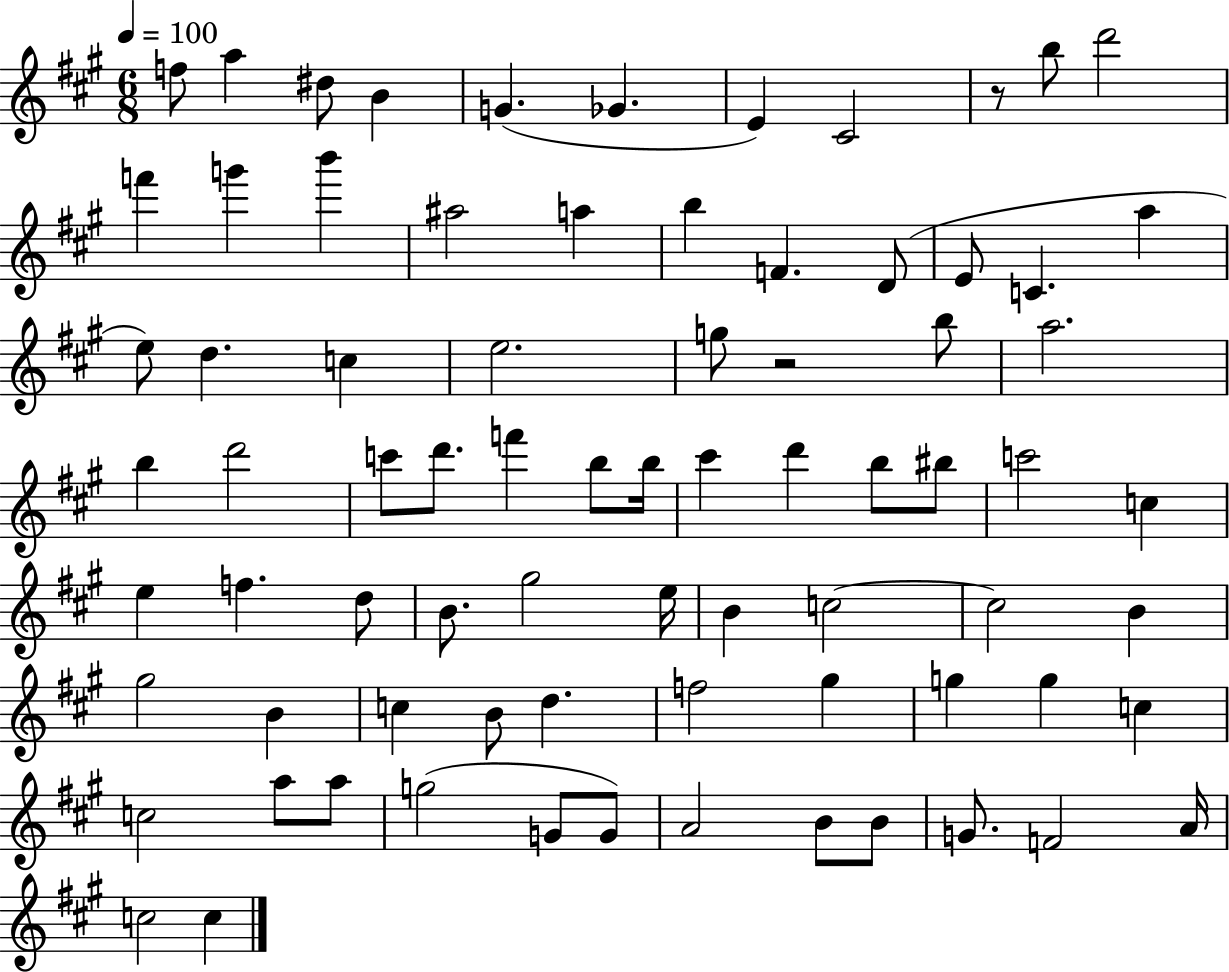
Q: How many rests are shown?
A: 2